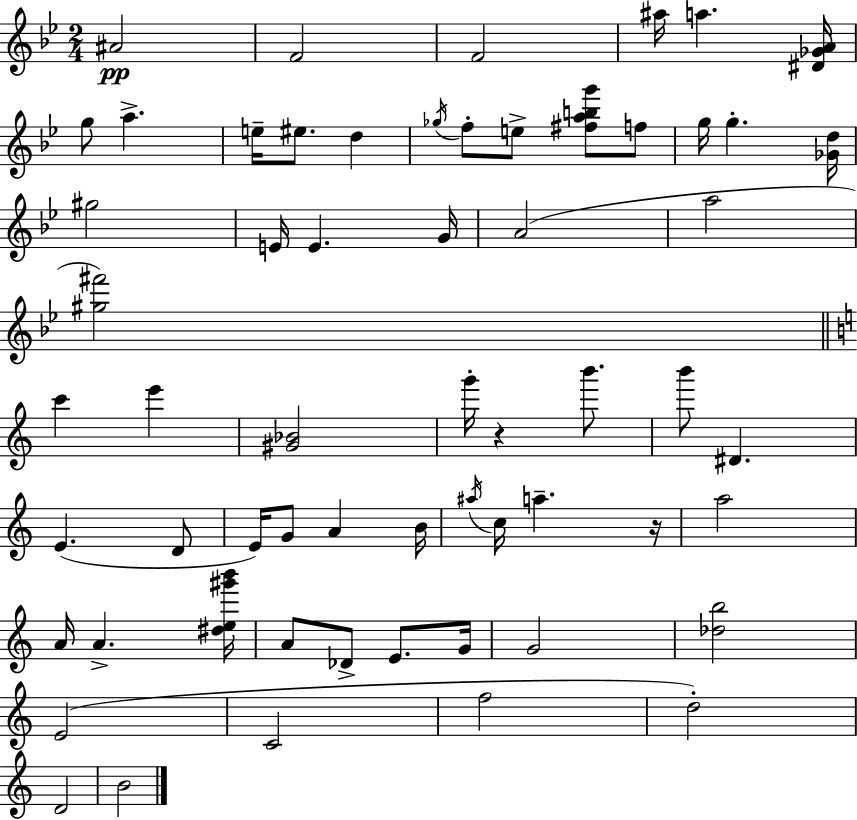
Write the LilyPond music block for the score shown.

{
  \clef treble
  \numericTimeSignature
  \time 2/4
  \key g \minor
  ais'2\pp | f'2 | f'2 | ais''16 a''4. <dis' ges' a'>16 | \break g''8 a''4.-> | e''16-- eis''8. d''4 | \acciaccatura { ges''16 } f''8-. e''8-> <fis'' a'' b'' g'''>8 f''8 | g''16 g''4.-. <ges' d''>16 | \break gis''2 | e'16 e'4. g'16 | a'2( | a''2 | \break <gis'' fis'''>2) | \bar "||" \break \key a \minor c'''4 e'''4 | <gis' bes'>2 | g'''16-. r4 b'''8. | b'''8 dis'4. | \break e'4.( d'8 | e'16) g'8 a'4 b'16 | \acciaccatura { ais''16 } c''16 a''4.-- r16 | a''2 | \break a'16 a'4.-> <dis'' e'' gis''' b'''>16 | a'8 des'8-> e'8. g'16 | g'2 | <des'' b''>2 | \break e'2( | c'2 | f''2 | d''2-.) | \break d'2 | b'2 | \bar "|."
}